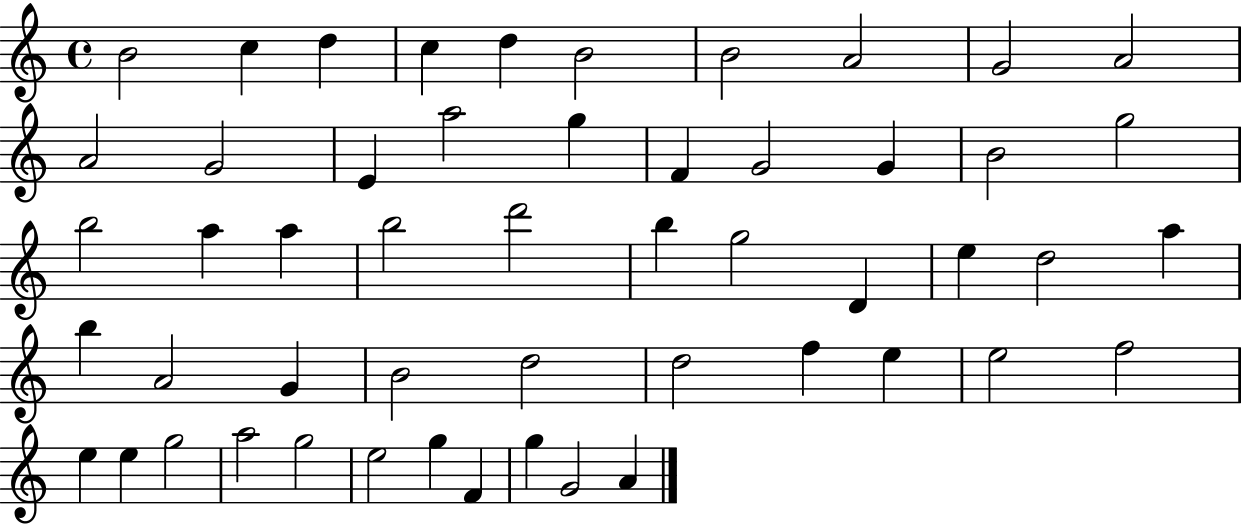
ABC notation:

X:1
T:
M:C
L:1/8
K:C
B4 c2 d2 | c2 d2 B4 | B4 A4 | G4 A4 |
A4 G4 | E2 a4 g2 | F2 G4 G2 | B4 g4 |
b4 a2 a2 | b4 d'4 | b2 g4 D2 | e2 d4 a2 |
b2 A4 G2 | B4 d4 | d4 f2 e2 | e4 f4 |
e2 e2 g4 | a4 g4 | e4 g2 F2 | g2 G4 A2 |]